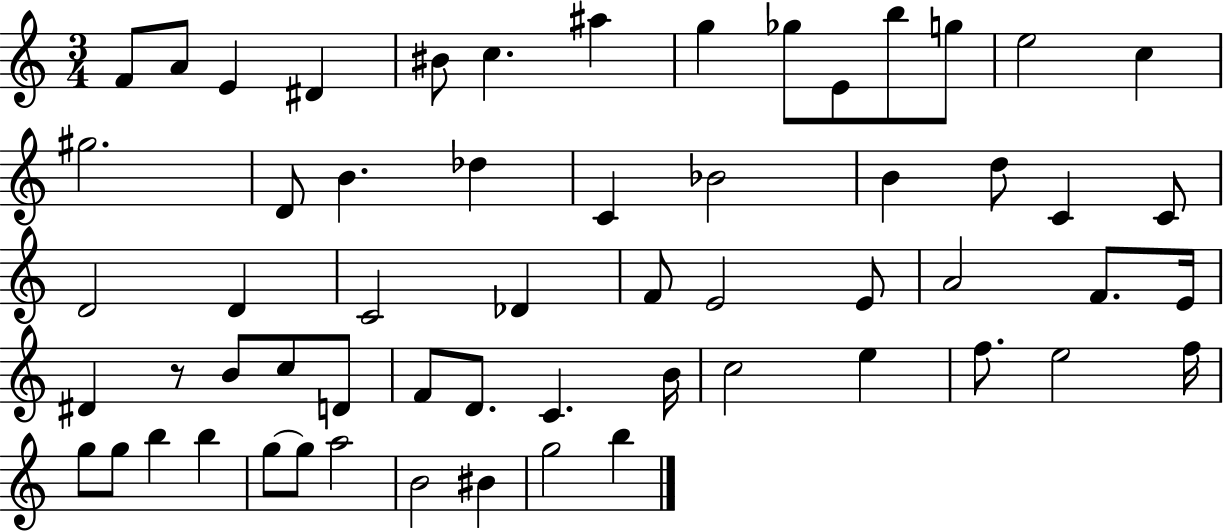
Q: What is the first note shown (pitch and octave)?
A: F4